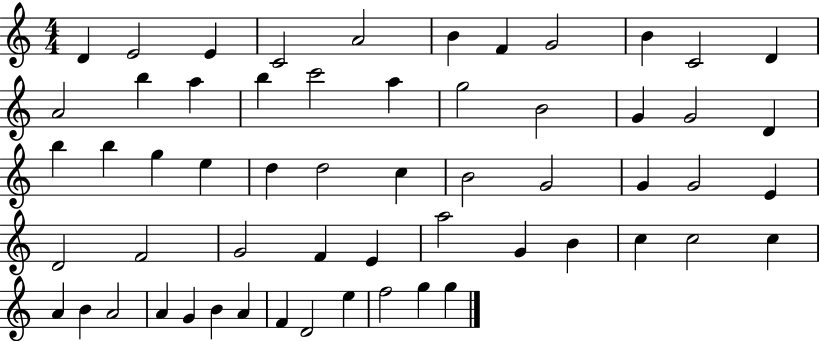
D4/q E4/h E4/q C4/h A4/h B4/q F4/q G4/h B4/q C4/h D4/q A4/h B5/q A5/q B5/q C6/h A5/q G5/h B4/h G4/q G4/h D4/q B5/q B5/q G5/q E5/q D5/q D5/h C5/q B4/h G4/h G4/q G4/h E4/q D4/h F4/h G4/h F4/q E4/q A5/h G4/q B4/q C5/q C5/h C5/q A4/q B4/q A4/h A4/q G4/q B4/q A4/q F4/q D4/h E5/q F5/h G5/q G5/q